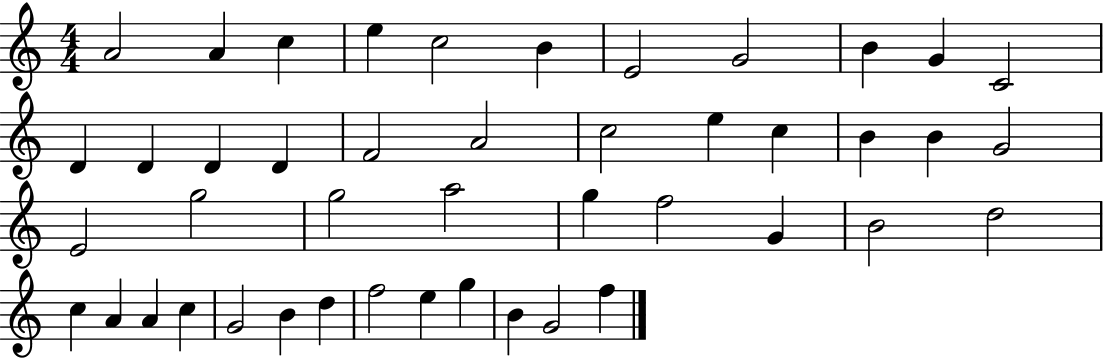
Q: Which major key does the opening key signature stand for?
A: C major